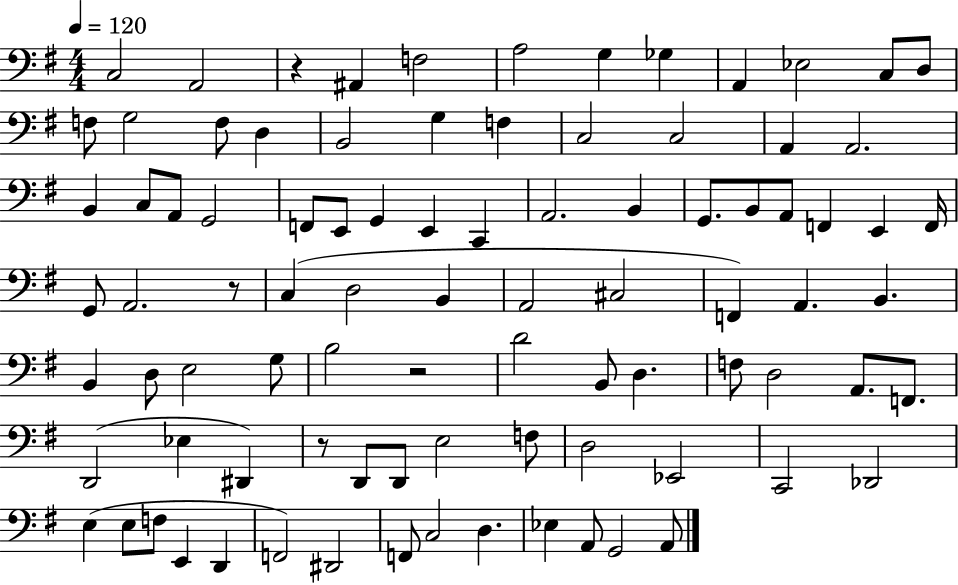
C3/h A2/h R/q A#2/q F3/h A3/h G3/q Gb3/q A2/q Eb3/h C3/e D3/e F3/e G3/h F3/e D3/q B2/h G3/q F3/q C3/h C3/h A2/q A2/h. B2/q C3/e A2/e G2/h F2/e E2/e G2/q E2/q C2/q A2/h. B2/q G2/e. B2/e A2/e F2/q E2/q F2/s G2/e A2/h. R/e C3/q D3/h B2/q A2/h C#3/h F2/q A2/q. B2/q. B2/q D3/e E3/h G3/e B3/h R/h D4/h B2/e D3/q. F3/e D3/h A2/e. F2/e. D2/h Eb3/q D#2/q R/e D2/e D2/e E3/h F3/e D3/h Eb2/h C2/h Db2/h E3/q E3/e F3/e E2/q D2/q F2/h D#2/h F2/e C3/h D3/q. Eb3/q A2/e G2/h A2/e